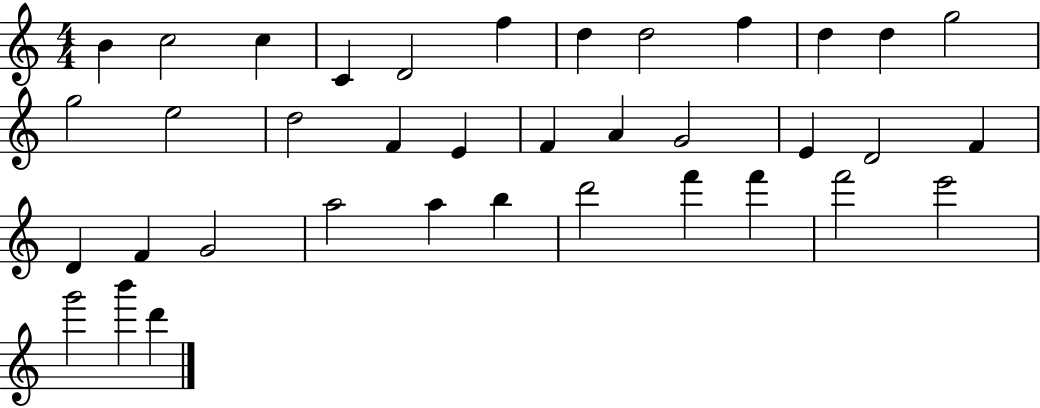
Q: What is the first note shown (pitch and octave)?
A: B4